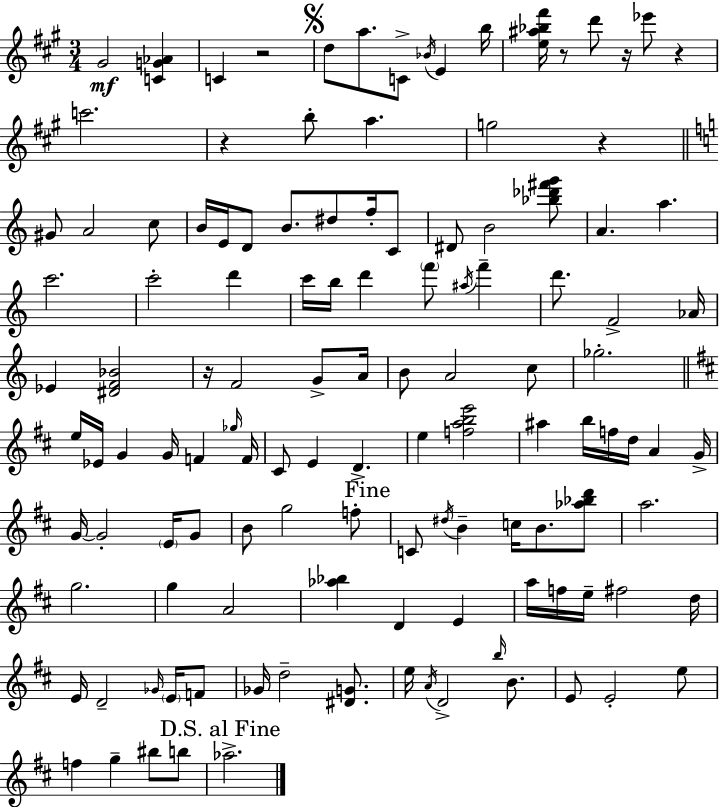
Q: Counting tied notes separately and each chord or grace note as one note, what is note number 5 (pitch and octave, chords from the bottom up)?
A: A5